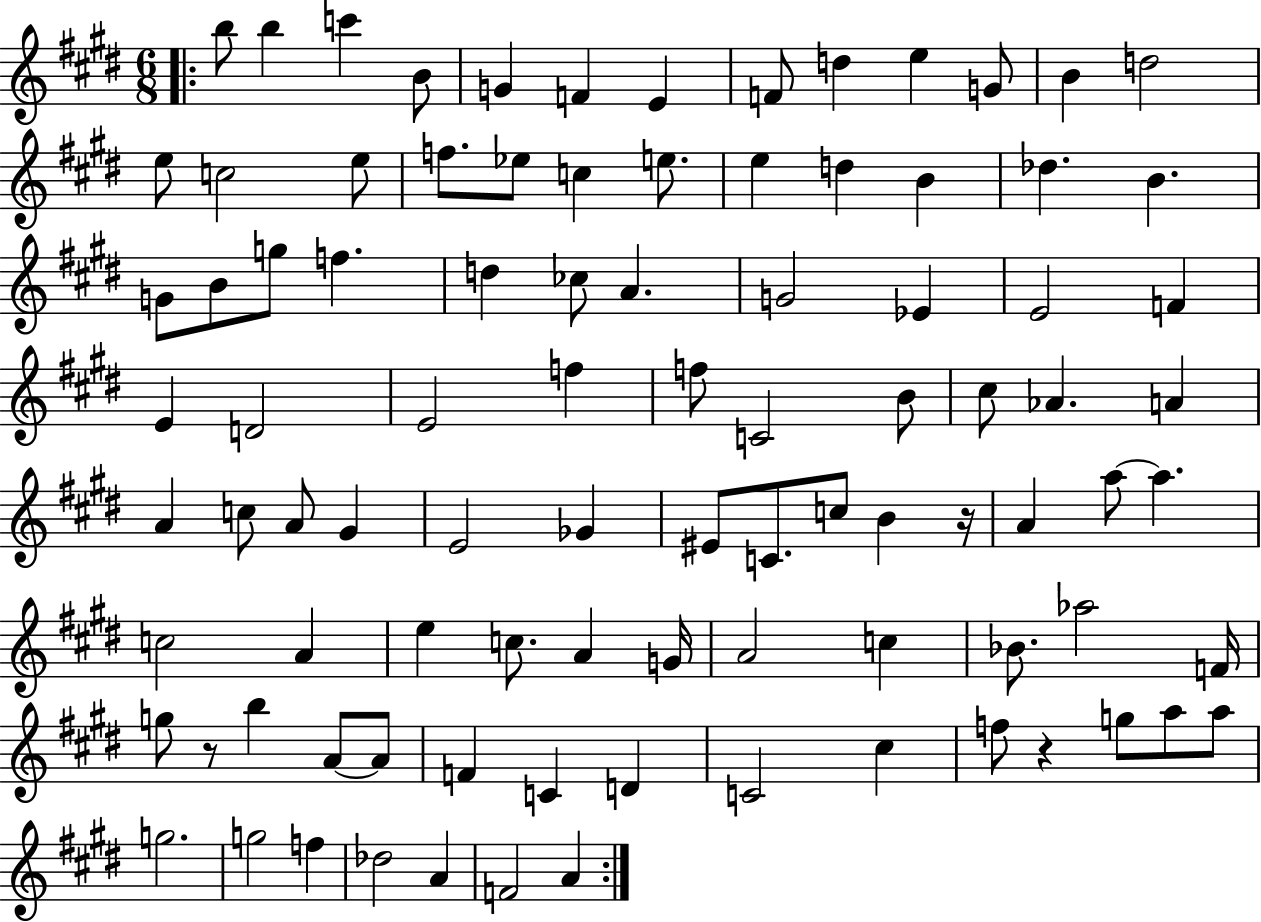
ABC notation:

X:1
T:
M:6/8
L:1/8
K:E
|: b b2 =c'2 B | =G2 =F2 E2 | =F =d2 e2 =G | B2 =d4 |
e =c4 e | =f3/2 _e =c2 =e3/2 | e2 =d2 B2 | _d3 B3 |
=G B =g =f3 | =d2 _c A3 | =G4 _E2 | E4 =F2 |
E2 =D4 | E4 =f2 | =f =C4 B | c _A3 =A2 |
A2 =c A G2 | E4 _G2 | ^E =C3/2 =c B2 z/2 | A2 a- a3 |
=c4 A2 | e2 =c3/2 A2 =G/2 | A4 =c2 | _B3/2 _a4 =F/2 |
=g z b2 A- A | =F2 =C2 =D2 | =C4 ^c2 | =f z2 =g a a |
=g6 | =g4 =f2 | _d4 A2 | =F4 A2 :|